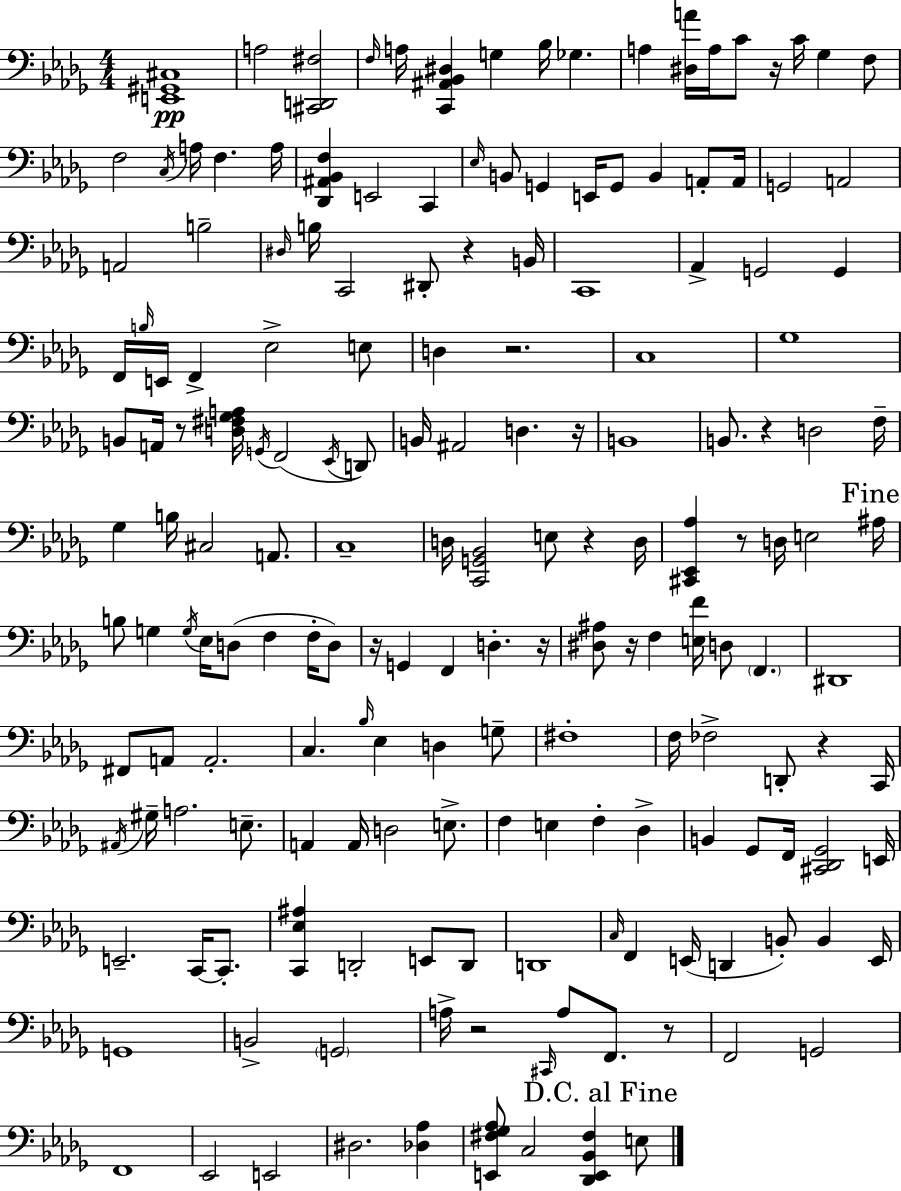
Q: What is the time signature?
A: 4/4